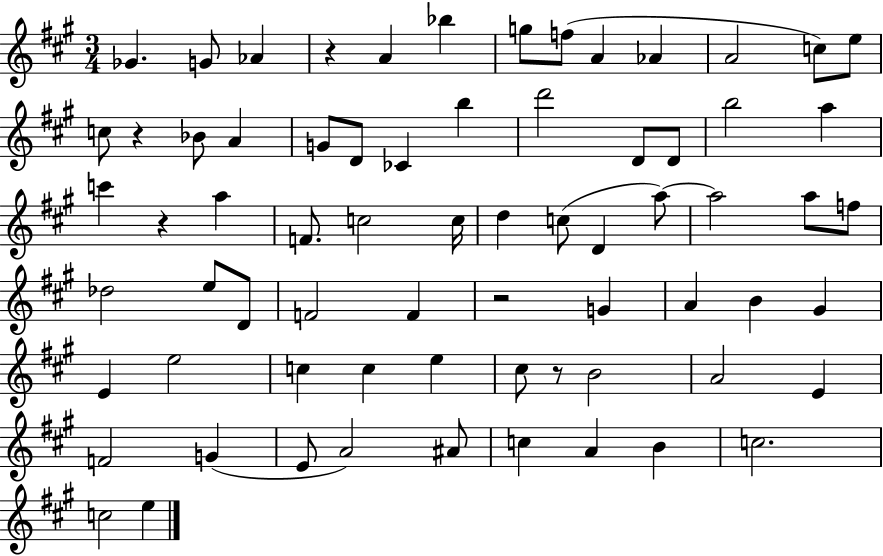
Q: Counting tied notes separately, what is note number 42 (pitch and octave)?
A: G4